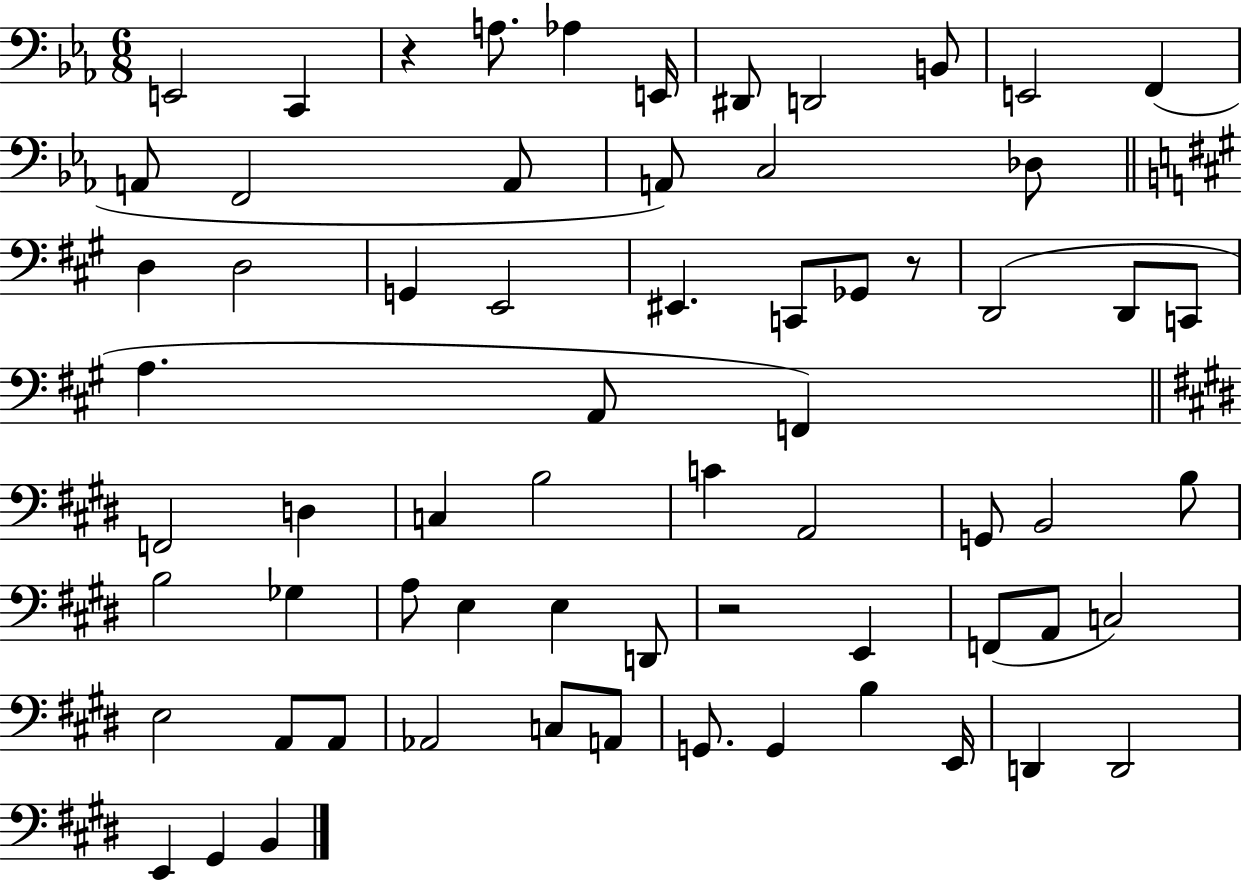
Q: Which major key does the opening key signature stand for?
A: Eb major